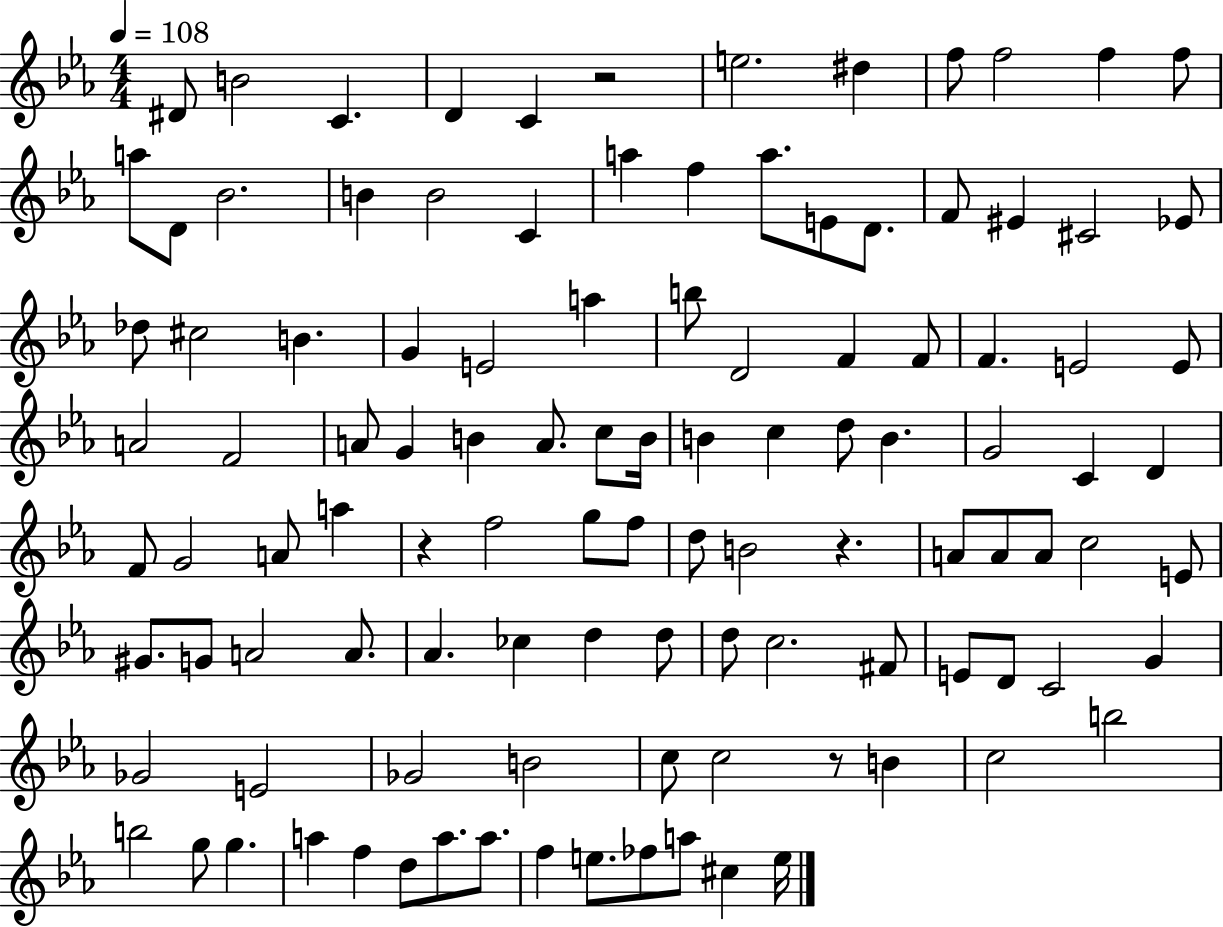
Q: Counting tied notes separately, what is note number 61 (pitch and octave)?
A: F5